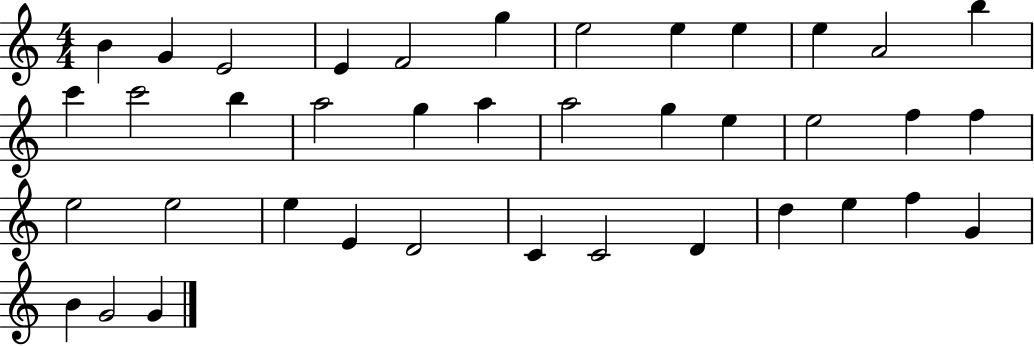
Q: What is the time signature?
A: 4/4